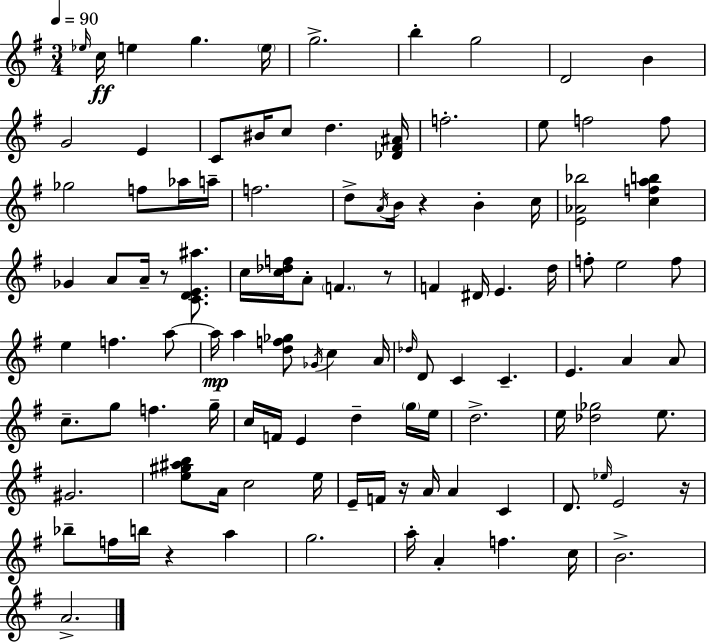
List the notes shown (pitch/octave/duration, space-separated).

{Eb5/s} C5/s E5/q G5/q. E5/s G5/h. B5/q G5/h D4/h B4/q G4/h E4/q C4/e B#4/s C5/e D5/q. [Db4,F#4,A#4]/s F5/h. E5/e F5/h F5/e Gb5/h F5/e Ab5/s A5/s F5/h. D5/e {A4/s} B4/s R/q B4/q C5/s [E4,Ab4,Bb5]/h [C5,F5,A5,B5]/q Gb4/q A4/e A4/s R/e [C4,D4,E4,A#5]/e. C5/s [C5,Db5,F5]/s A4/e F4/q. R/e F4/q D#4/s E4/q. D5/s F5/e E5/h F5/e E5/q F5/q. A5/e A5/s A5/q [D5,F5,Gb5]/e {Gb4/s} C5/q A4/s {Db5/s} D4/e C4/q C4/q. E4/q. A4/q A4/e C5/e. G5/e F5/q. G5/s C5/s F4/s E4/q D5/q G5/s E5/s D5/h. E5/s [Db5,Gb5]/h E5/e. G#4/h. [E5,G#5,A#5,B5]/e A4/s C5/h E5/s E4/s F4/s R/s A4/s A4/q C4/q D4/e. {Eb5/s} E4/h R/s Bb5/e F5/s B5/s R/q A5/q G5/h. A5/s A4/q F5/q. C5/s B4/h. A4/h.